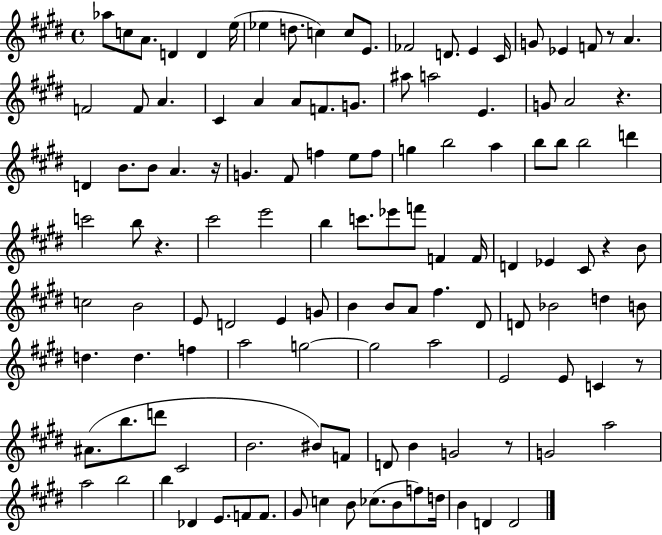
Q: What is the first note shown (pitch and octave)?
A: Ab5